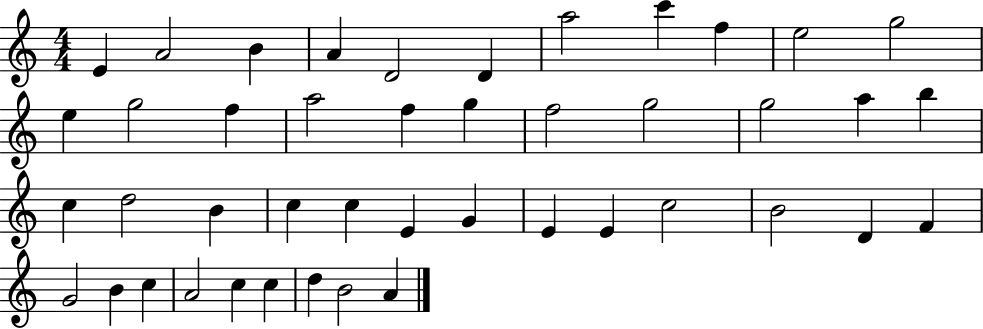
X:1
T:
M:4/4
L:1/8
K:C
E2 A4 B2 | A2 D4 D2 | a4 c'2 f2 | e4 g4 |
e2 g4 f2 | a4 f2 g2 | f4 g4 | g4 a2 b2 |
c2 d4 B2 | c2 c2 E2 G2 | E2 E2 c4 | B4 D2 F2 |
G4 B2 c2 | A4 c2 c2 | d2 B4 A2 |]